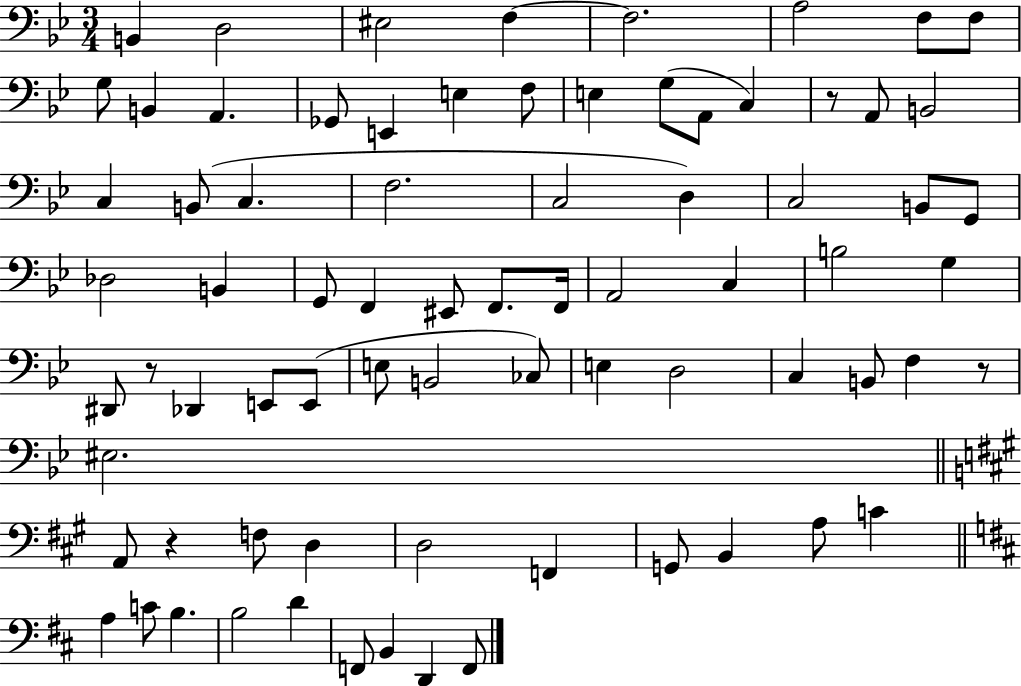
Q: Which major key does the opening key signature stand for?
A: Bb major